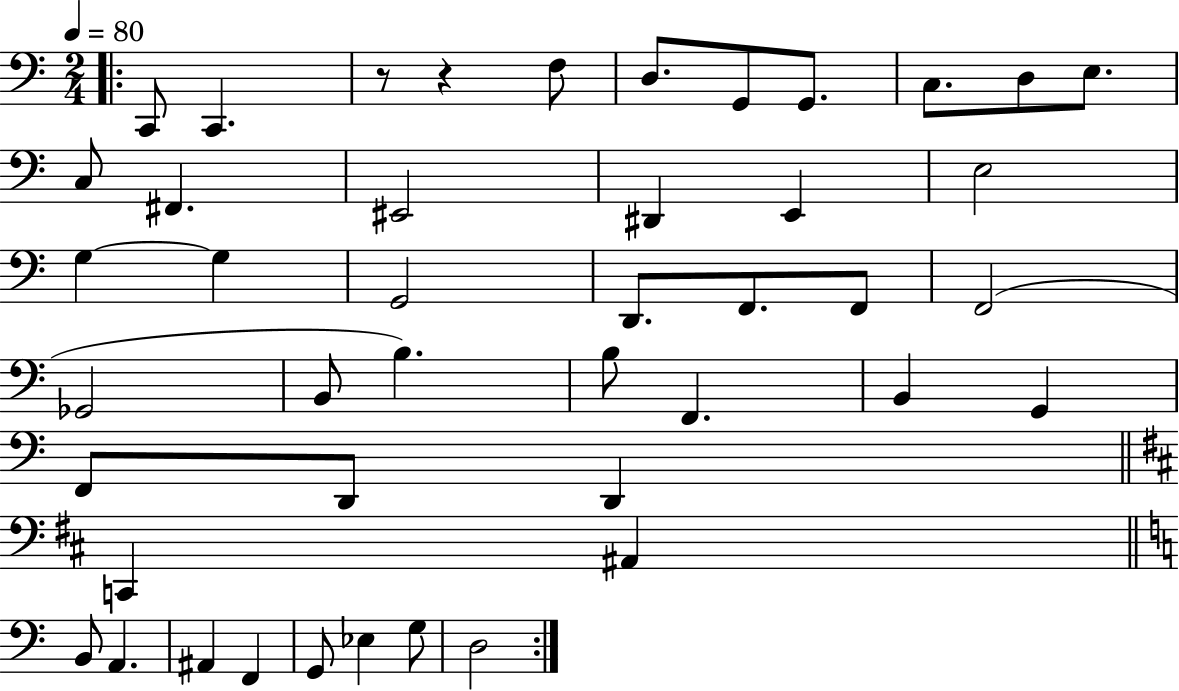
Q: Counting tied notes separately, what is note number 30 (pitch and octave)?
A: F2